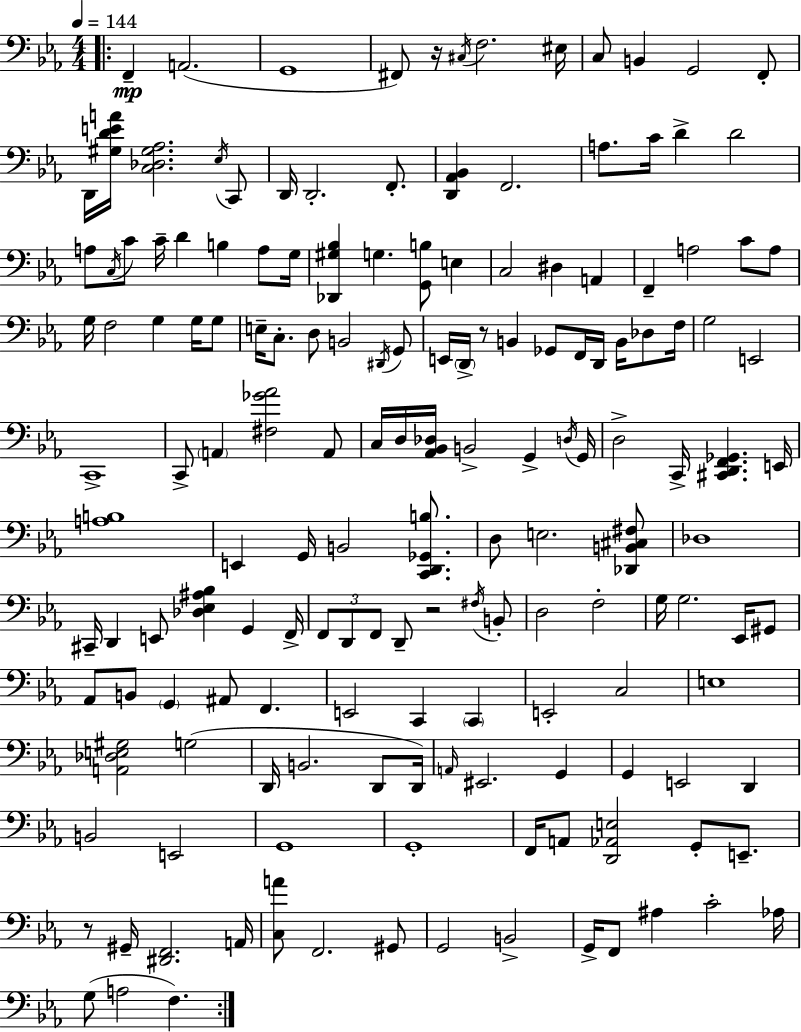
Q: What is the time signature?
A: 4/4